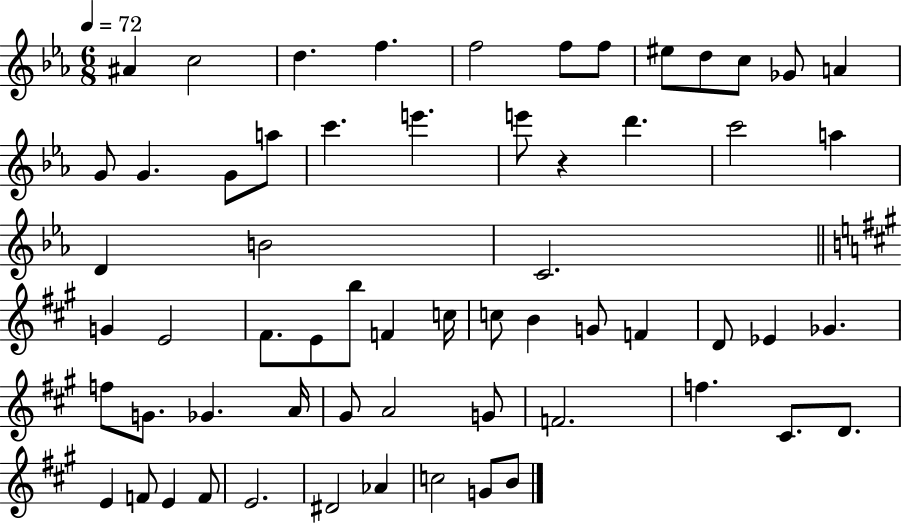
X:1
T:
M:6/8
L:1/8
Q:1/4=72
K:Eb
^A2 c4 | d3 f3 | f4 f f | ^e d c _G =A2 |
G G3 G =a | c'3 =e'3 | =e' z2 d'3 | c'4 =a2 |
D2 =B4 | C6 ||
K:A
=G2 E4 | F3/2 E b =F2 =c/2 | =c B2 =G =F2 | D _E2 _G3 |
=f =G3/2 _G3 A/2 | G A4 =G | =F6 | =f3 C3/2 D3/2 |
E2 =F E2 =F | E6 | ^D4 _A2 | =c4 =G B |]